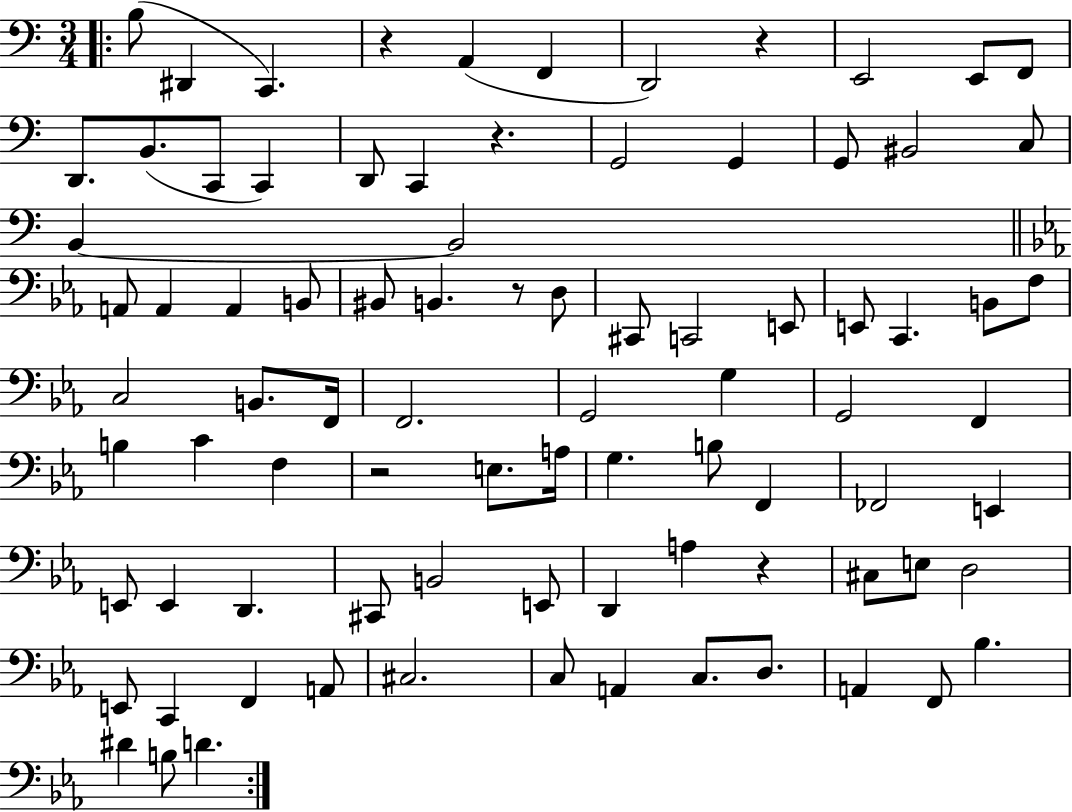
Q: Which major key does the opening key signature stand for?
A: C major